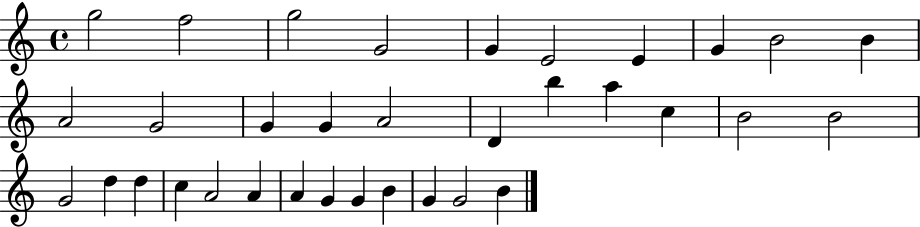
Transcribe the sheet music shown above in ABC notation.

X:1
T:
M:C
L:1/8
K:C
g4 f4 | g4 G4 | G2 E4 E2 | G2 B4 B2 |
A4 G4 | G2 G2 A4 | D2 b2 a2 c2 | B4 B4 |
G4 d2 d2 | c2 A4 A2 | A2 G2 G2 B2 | G2 G4 B2 |]